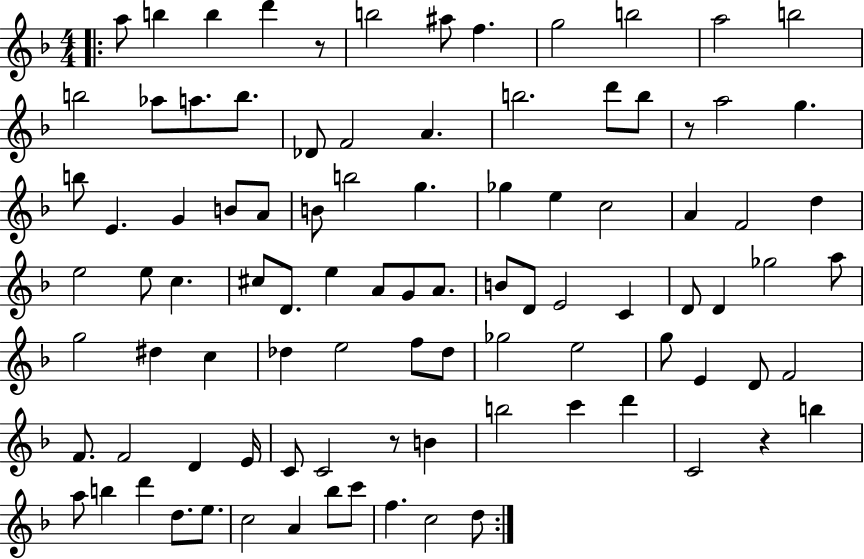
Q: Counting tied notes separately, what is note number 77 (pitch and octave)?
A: D6